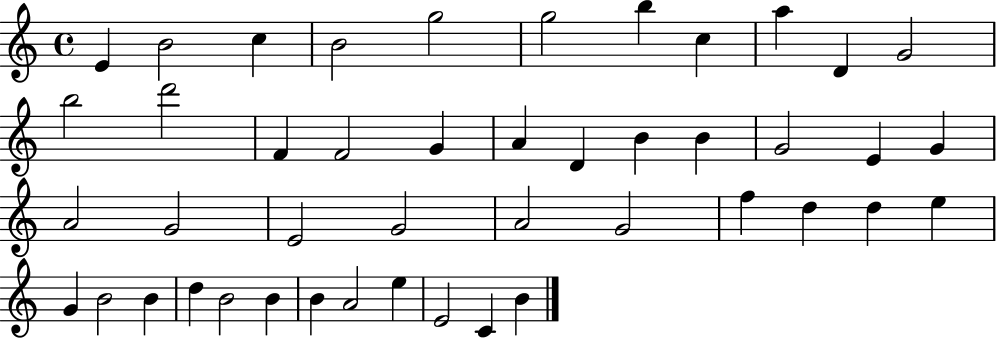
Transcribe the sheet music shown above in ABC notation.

X:1
T:
M:C
L:1/8
K:C
E2 B4 c2 | B4 g4 | g4 b2 c2 | a2 D2 G4 |
b4 d'4 | F2 F4 G2 | A2 D2 B2 B2 | G4 E2 G2 |
A4 G4 | E4 G4 | A4 G4 | f2 d2 d2 e2 |
G2 B4 B2 | d2 B4 B2 | B2 A4 e2 | E4 C2 B2 |]